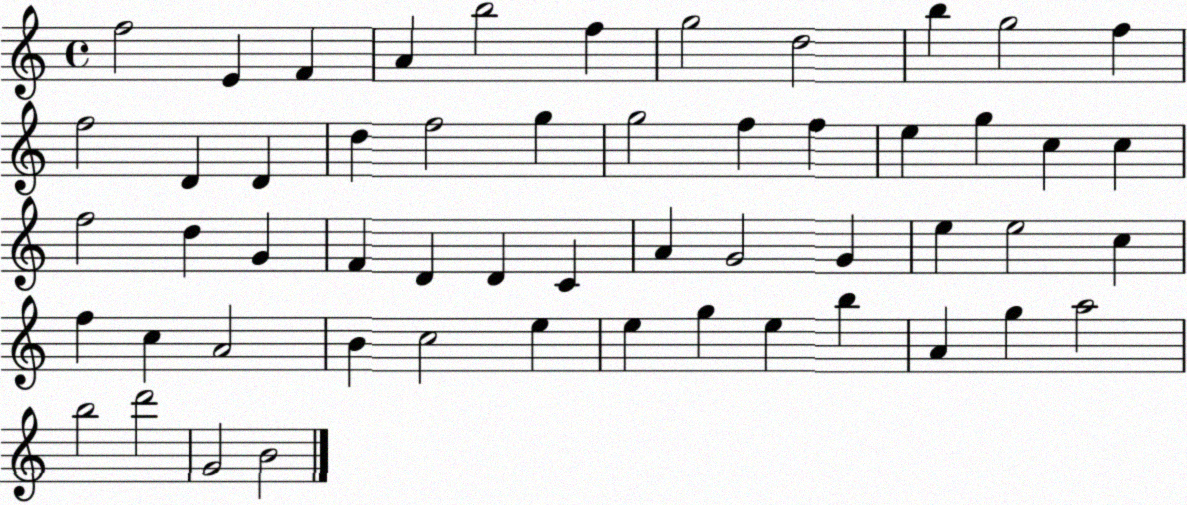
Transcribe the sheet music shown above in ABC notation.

X:1
T:
M:C
L:1/8
K:C
f4 E2 F2 | A2 b4 f2 | g4 d4 | b2 g4 f2 |
f4 D2 D2 | d2 f4 g2 | g4 f2 f2 | e2 g2 c2 c2 |
f4 d2 G2 | F2 D2 D2 C2 | A2 G4 G2 | e2 e4 c2 |
f2 c2 A4 | B2 c4 e2 | e2 g2 e2 b2 | A2 g2 a4 |
b4 d'4 | G4 B4 |]